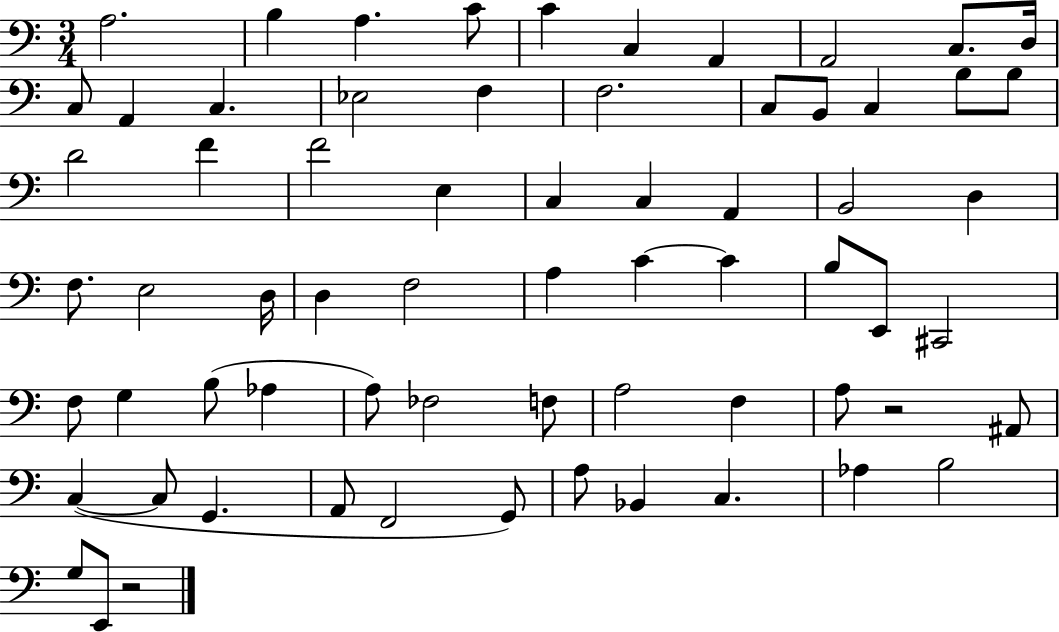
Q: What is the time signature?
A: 3/4